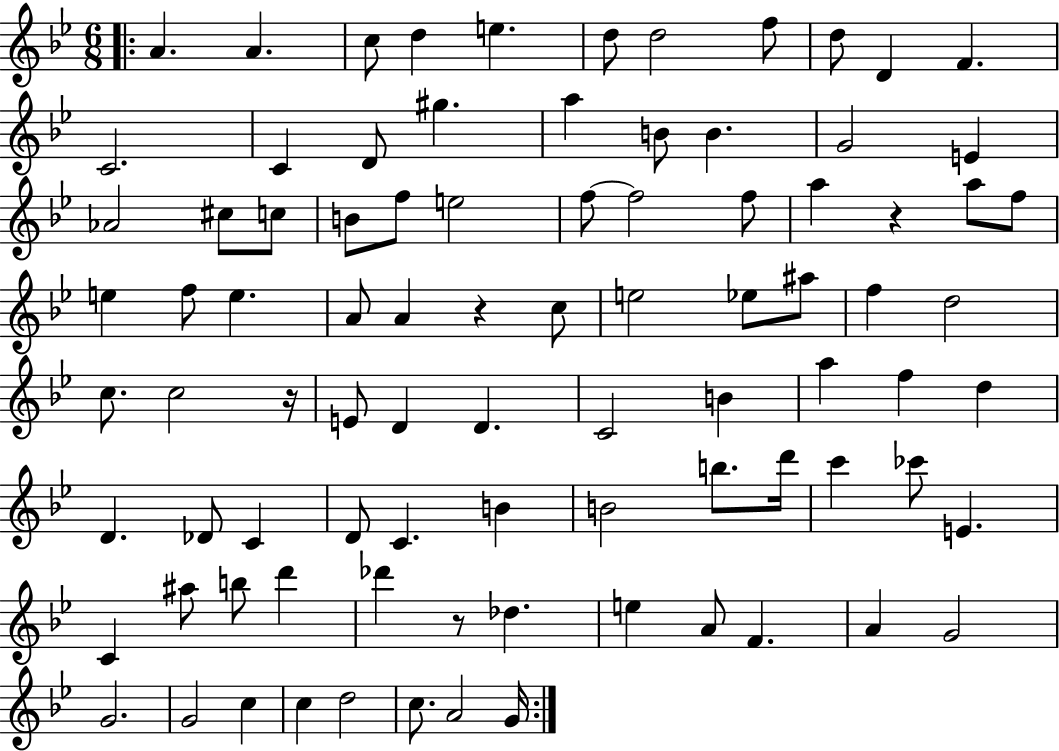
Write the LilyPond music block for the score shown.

{
  \clef treble
  \numericTimeSignature
  \time 6/8
  \key bes \major
  \repeat volta 2 { \bar ".|:" a'4. a'4. | c''8 d''4 e''4. | d''8 d''2 f''8 | d''8 d'4 f'4. | \break c'2. | c'4 d'8 gis''4. | a''4 b'8 b'4. | g'2 e'4 | \break aes'2 cis''8 c''8 | b'8 f''8 e''2 | f''8~ f''2 f''8 | a''4 r4 a''8 f''8 | \break e''4 f''8 e''4. | a'8 a'4 r4 c''8 | e''2 ees''8 ais''8 | f''4 d''2 | \break c''8. c''2 r16 | e'8 d'4 d'4. | c'2 b'4 | a''4 f''4 d''4 | \break d'4. des'8 c'4 | d'8 c'4. b'4 | b'2 b''8. d'''16 | c'''4 ces'''8 e'4. | \break c'4 ais''8 b''8 d'''4 | des'''4 r8 des''4. | e''4 a'8 f'4. | a'4 g'2 | \break g'2. | g'2 c''4 | c''4 d''2 | c''8. a'2 g'16 | \break }
}